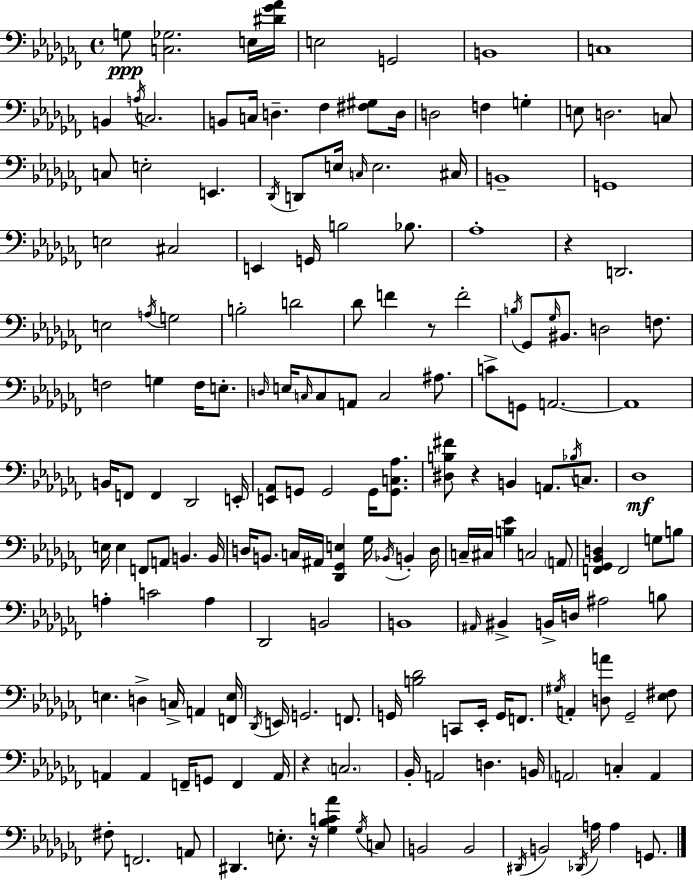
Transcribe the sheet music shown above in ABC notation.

X:1
T:
M:C
L:1/8
K:Abm clef=bass
!ppp!=G, [=C,_G,]6 =E,/2 [^D_GA]/2 | =E,4 =G,,4 | =B,,8 | =C,8 |
=B,,2 {/=A,/2} =C,6 | =B,, =C,/2 !tenuto!=D,3 F,2 [^F,^G,] =D,/2 | =D,4 =F,2 .=G,2 | =E, =D,6 =C, |
=C, .=E,4 =E,,3 | {/D,,/2} =D,, =E,/2 {=C,/2} =E,6 ^C,/2 | !tenuto!=B,,8 | =G,,8 |
=E,4 ^C,4 | =E,,2 =G,,/2 =B,4 _B,3/2 | .A,8 | z2 =D,,6 |
=E,4 {/=A,/2} =G,4 | .=B,4 =D4 | D =F2 z .=F4 | {/=B,/2} G,, {G,/2} ^B,,3/2 =D,4 =F,3/2 |
=F,4 =G,2 =F,/2 .=E,3/2 | {=D,/2} =E,/2 {=C,/2} =C, =A,, =C,4 ^A,3/2 | !accent!=C =G,, =A,,6- | =A,,8 |
=B,,/2 =F,, =F,,2 D,,4 .=E,,/2 | [=E,,A,,] =G,, =G,,4 =G,,/2 [=G,,=C,A,]3/2 | [^D,=B,^F] z2 =B,,2 =A,,3/2 {/_B,/2} =C,3/2 | !mf!D,8 |
=E,/2 =E,2 =F,, =A,, =B,,3 =B,,/2 | =D,/2 =B,,3/2 =C,/2 ^A,,/2 [_D,,G,,=E,]2 G,/2 {/_B,,/2} .=B,,2 =D,/2 | !tenuto!=C,/2 ^C,/2 [=B,E]2 =C,4 =A,, | [=F,,G,,B,,=D,]2 =F,,4 =G, =B, |
.=A,2 =C4 =A,2 | D,,4 =B,,4 | =B,,8 | {^A,,/2} !accent!^B,,2 !accent!=B,,/2 =D,/2 ^A,4 =B, |
=E,3 !accent!=D,2 !accent!=C,/2 =A,,2 [=F,,=E,]/2 | {/D,,/2} =E,,/2 =G,,6 =F,,3/2 | =G,,/2 [=B,D]4 =C,, .E,,/2 =G,,/2 =F,,3/2 | {/^G,/2} .=A,,2 [=D,=A] !tenuto!_G,,4 [E,^F,] |
=A,,2 =A,,2 !tenuto!=F,,/2 =G,, =F,,2 =A,,/2 | z2 =C,6 | .B,,/2 =A,,4 =D,3 =B,,/2 | =A,,4 .=C,2 =A,,2 |
.^F, =F,,6 =A,, | ^D,,3 .=E,3/2 z/2 [G,B,=CA]2 {/G,/2} =C, | =B,,4 =B,,4 | {/^D,,/2} =B,,4 {/_D,,/2} =A,/2 =A,2 =G,,3/2 |]